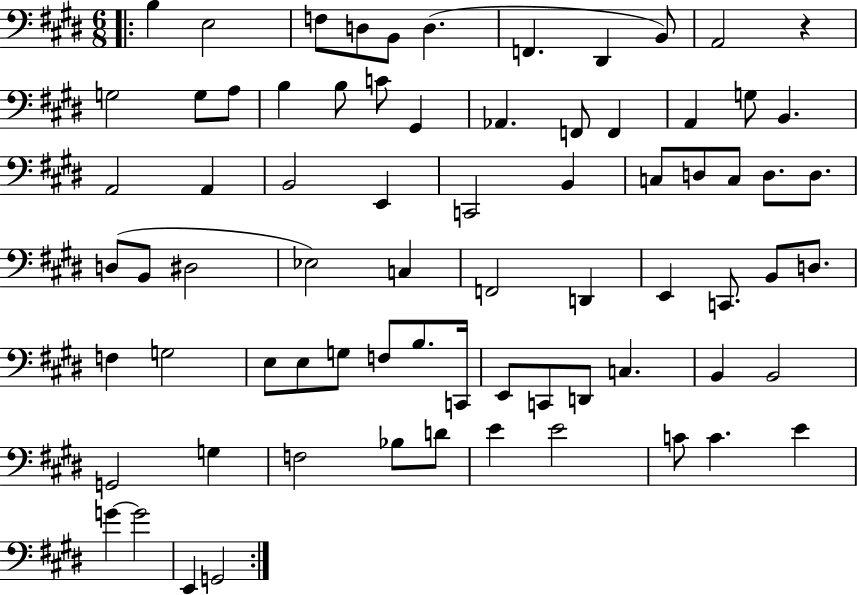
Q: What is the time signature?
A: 6/8